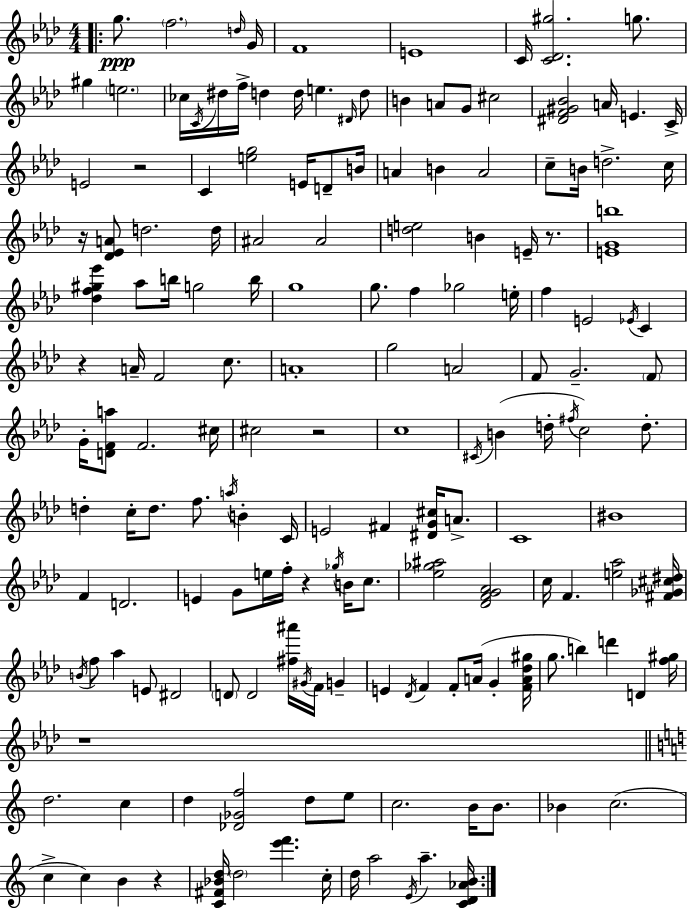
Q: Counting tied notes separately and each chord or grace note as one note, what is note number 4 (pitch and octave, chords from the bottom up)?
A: G4